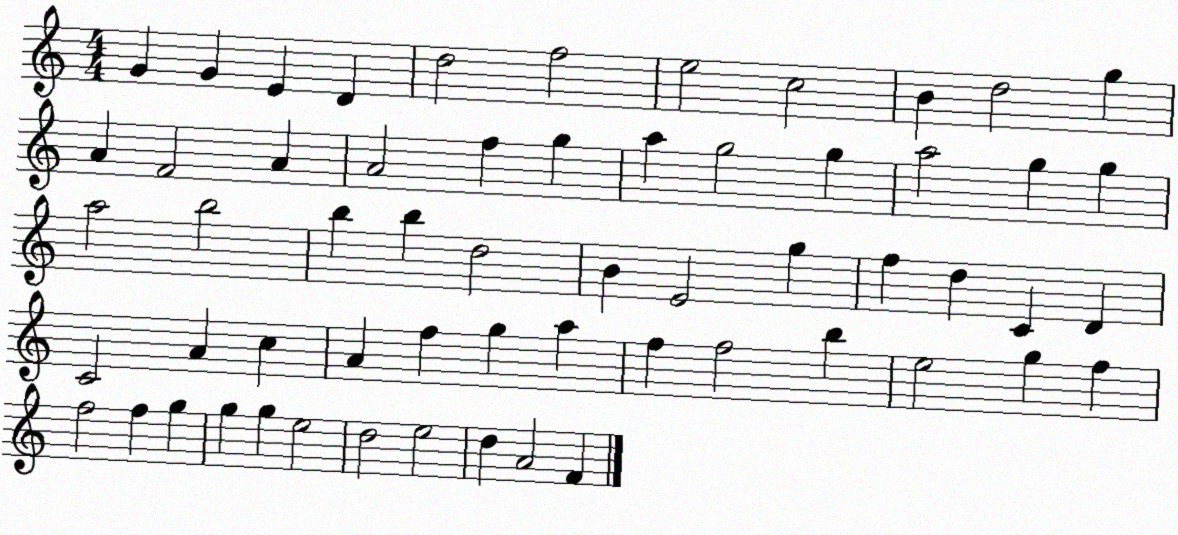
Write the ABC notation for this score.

X:1
T:
M:4/4
L:1/8
K:C
G2 G2 E2 D2 | d4 f4 | e4 c4 | B2 d4 g2 |
A2 F4 A2 | A4 f2 g2 | a2 g4 g2 | a4 g2 g2 |
a4 b4 | b2 b2 d4 | B2 E4 g2 | f2 d2 C2 D2 |
C4 A2 c2 | A2 f2 g2 a2 | f2 f4 b2 | e4 g2 f2 |
f4 f2 g2 | g2 g2 e4 | d4 e4 | d2 A4 F2 |]